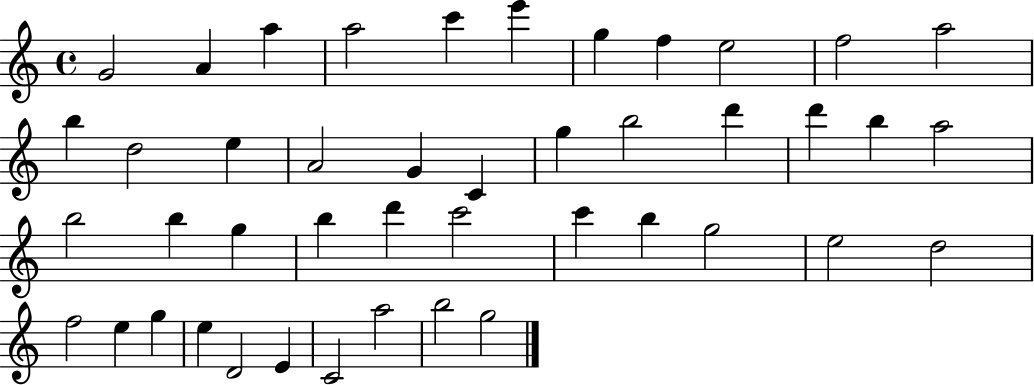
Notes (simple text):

G4/h A4/q A5/q A5/h C6/q E6/q G5/q F5/q E5/h F5/h A5/h B5/q D5/h E5/q A4/h G4/q C4/q G5/q B5/h D6/q D6/q B5/q A5/h B5/h B5/q G5/q B5/q D6/q C6/h C6/q B5/q G5/h E5/h D5/h F5/h E5/q G5/q E5/q D4/h E4/q C4/h A5/h B5/h G5/h